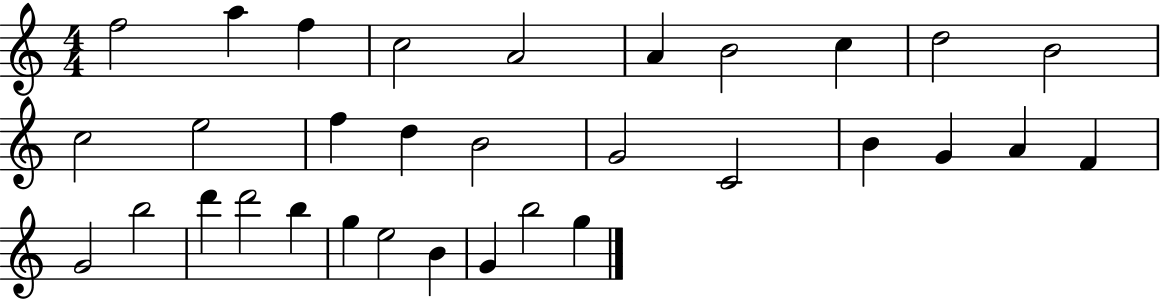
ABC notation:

X:1
T:
M:4/4
L:1/8
K:C
f4 a2 f2 | c4 A4 | A2 B4 c2 | d4 B4 |
c4 e4 | f2 d2 B4 | G4 C4 | B2 G2 A2 F2 |
G4 b4 | d'2 d'4 b2 | g2 e4 B2 | G2 b4 g2 |]